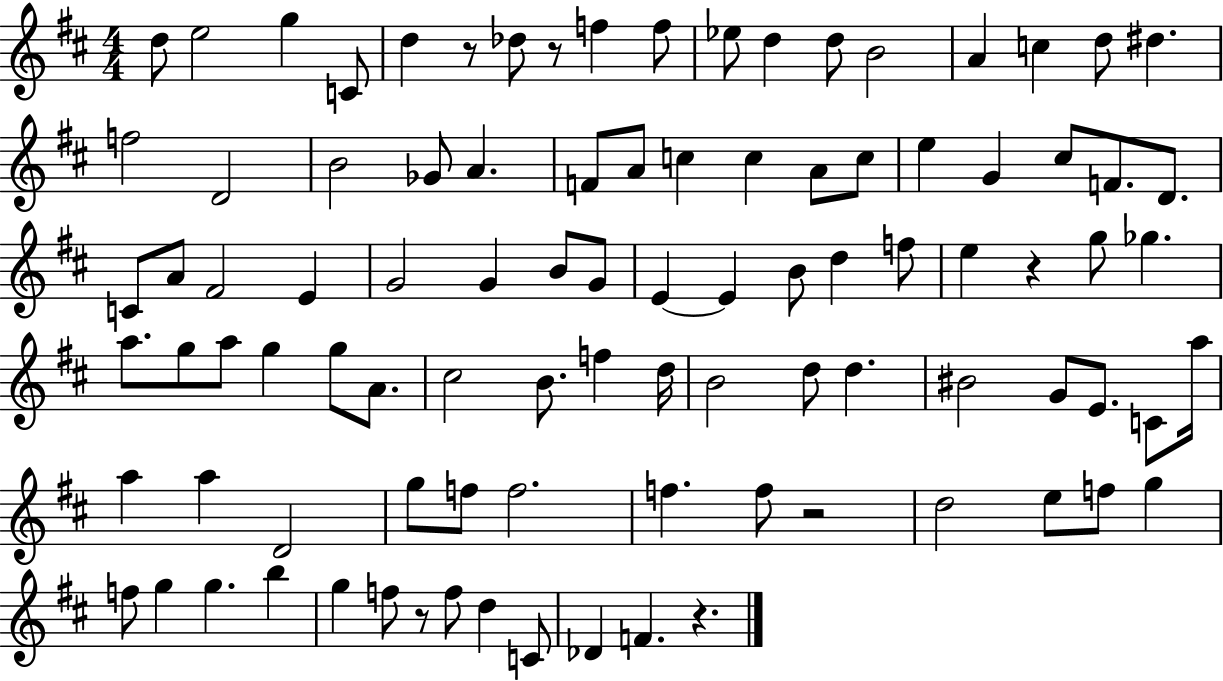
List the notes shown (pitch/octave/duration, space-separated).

D5/e E5/h G5/q C4/e D5/q R/e Db5/e R/e F5/q F5/e Eb5/e D5/q D5/e B4/h A4/q C5/q D5/e D#5/q. F5/h D4/h B4/h Gb4/e A4/q. F4/e A4/e C5/q C5/q A4/e C5/e E5/q G4/q C#5/e F4/e. D4/e. C4/e A4/e F#4/h E4/q G4/h G4/q B4/e G4/e E4/q E4/q B4/e D5/q F5/e E5/q R/q G5/e Gb5/q. A5/e. G5/e A5/e G5/q G5/e A4/e. C#5/h B4/e. F5/q D5/s B4/h D5/e D5/q. B#4/h G4/e E4/e. C4/e A5/s A5/q A5/q D4/h G5/e F5/e F5/h. F5/q. F5/e R/h D5/h E5/e F5/e G5/q F5/e G5/q G5/q. B5/q G5/q F5/e R/e F5/e D5/q C4/e Db4/q F4/q. R/q.